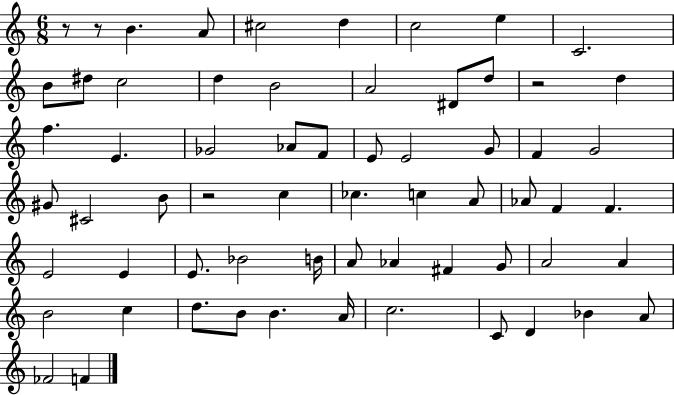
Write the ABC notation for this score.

X:1
T:
M:6/8
L:1/8
K:C
z z B3 A | ^c4 d2 | c4 e2 | C6 |
B ^d c4 | d2 B4 | A4 ^D =d | z4 d2 |
f3 E3 | _G4 _A F | E E4 G | F2 G4 |
^G ^C4 B | z4 c2 | _c3 =c2 A | _A F2 F3 |
E4 E2 | E3/2 _B4 =B/2 | A _A2 ^F2 G | A4 A2 |
B4 c2 | d3/2 B B3 A/2 | c6 | C D2 _B2 A |
_F4 =F2 |]